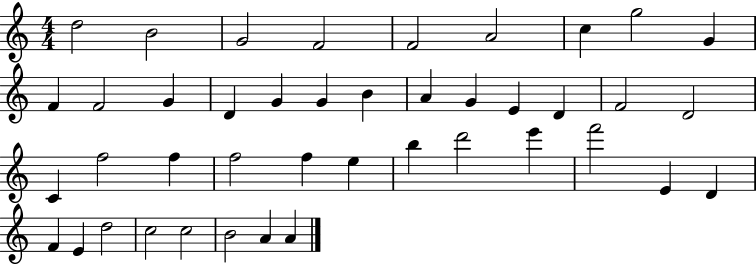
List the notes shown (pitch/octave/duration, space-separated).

D5/h B4/h G4/h F4/h F4/h A4/h C5/q G5/h G4/q F4/q F4/h G4/q D4/q G4/q G4/q B4/q A4/q G4/q E4/q D4/q F4/h D4/h C4/q F5/h F5/q F5/h F5/q E5/q B5/q D6/h E6/q F6/h E4/q D4/q F4/q E4/q D5/h C5/h C5/h B4/h A4/q A4/q